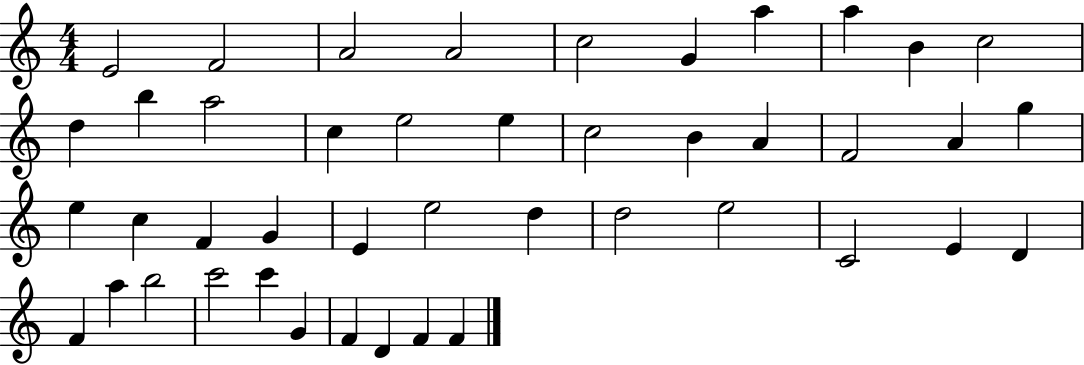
E4/h F4/h A4/h A4/h C5/h G4/q A5/q A5/q B4/q C5/h D5/q B5/q A5/h C5/q E5/h E5/q C5/h B4/q A4/q F4/h A4/q G5/q E5/q C5/q F4/q G4/q E4/q E5/h D5/q D5/h E5/h C4/h E4/q D4/q F4/q A5/q B5/h C6/h C6/q G4/q F4/q D4/q F4/q F4/q